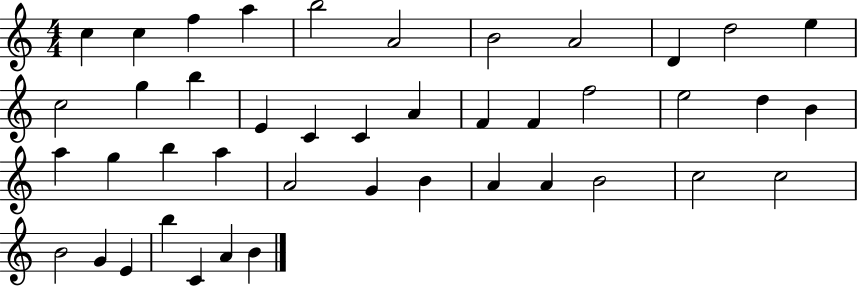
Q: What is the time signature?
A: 4/4